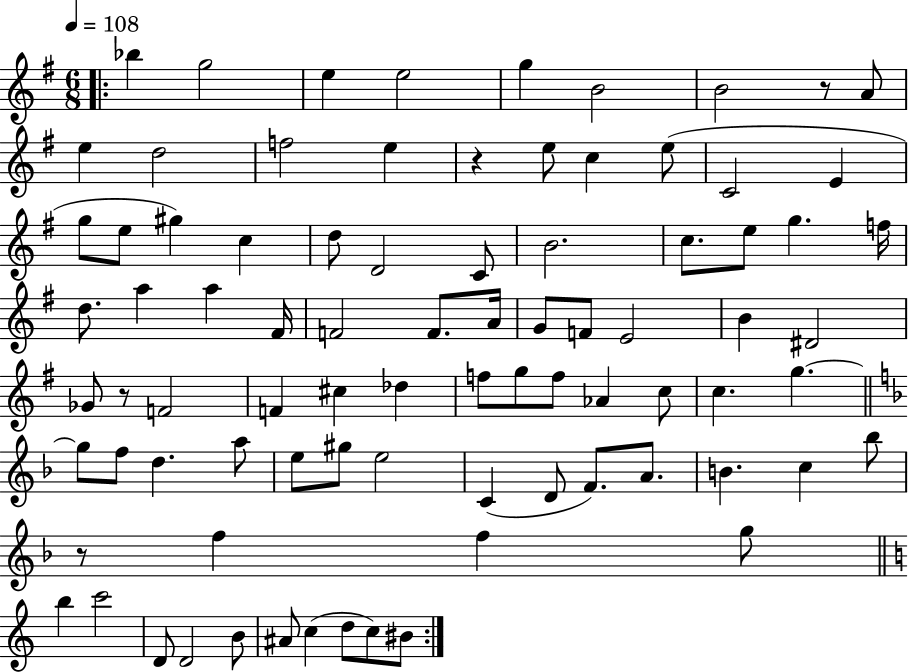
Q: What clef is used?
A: treble